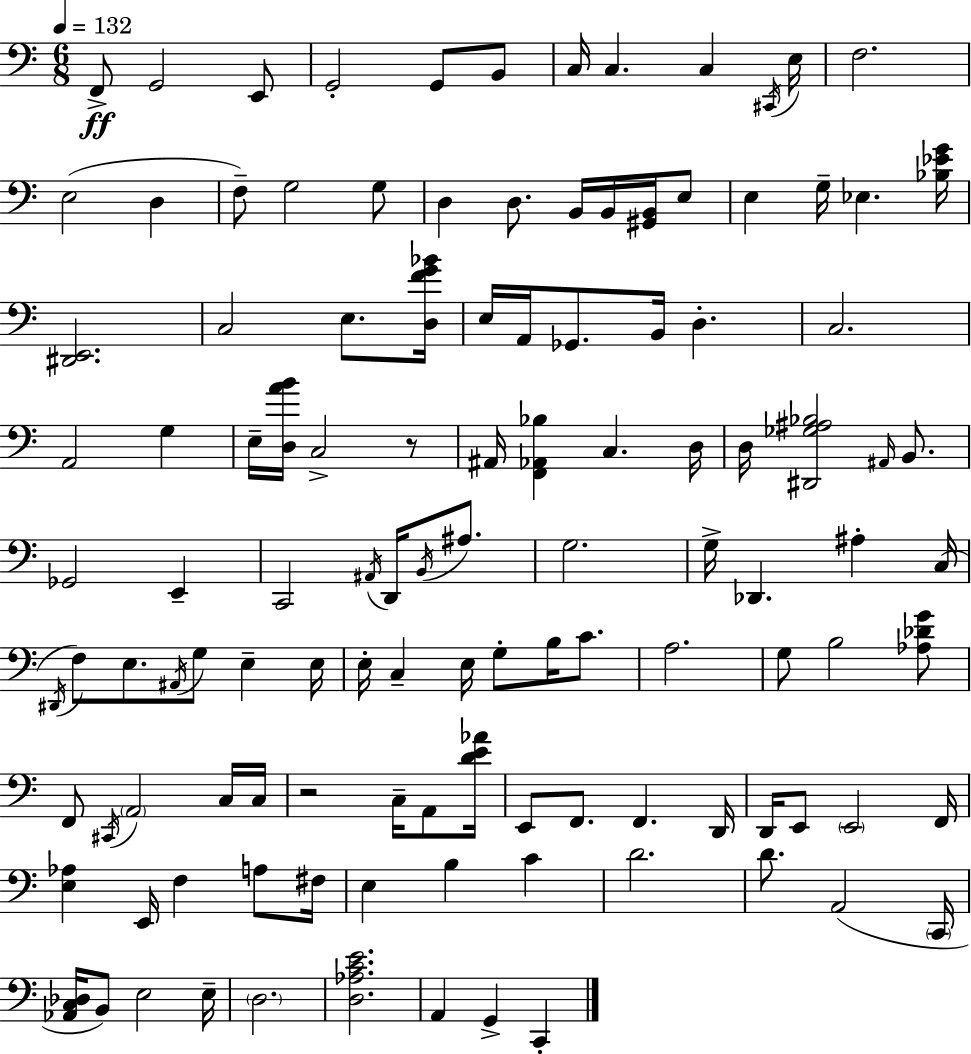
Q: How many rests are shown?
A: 2